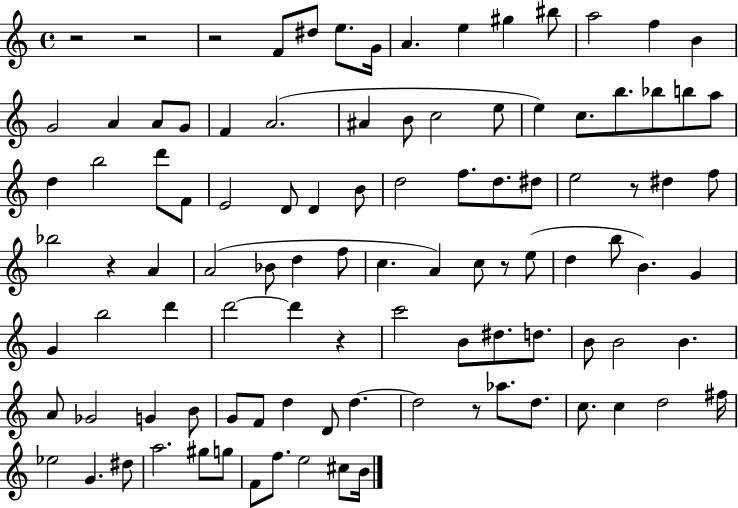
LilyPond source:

{
  \clef treble
  \time 4/4
  \defaultTimeSignature
  \key c \major
  r2 r2 | r2 f'8 dis''8 e''8. g'16 | a'4. e''4 gis''4 bis''8 | a''2 f''4 b'4 | \break g'2 a'4 a'8 g'8 | f'4 a'2.( | ais'4 b'8 c''2 e''8 | e''4) c''8. b''8. bes''8 b''8 a''8 | \break d''4 b''2 d'''8 f'8 | e'2 d'8 d'4 b'8 | d''2 f''8. d''8. dis''8 | e''2 r8 dis''4 f''8 | \break bes''2 r4 a'4 | a'2( bes'8 d''4 f''8 | c''4. a'4) c''8 r8 e''8( | d''4 b''8 b'4.) g'4 | \break g'4 b''2 d'''4 | d'''2~ d'''4 r4 | c'''2 b'8 dis''8. d''8. | b'8 b'2 b'4. | \break a'8 ges'2 g'4 b'8 | g'8 f'8 d''4 d'8 d''4.~ | d''2 r8 aes''8. d''8. | c''8. c''4 d''2 fis''16 | \break ees''2 g'4. dis''8 | a''2. gis''8 g''8 | f'8 f''8. e''2 cis''8 b'16 | \bar "|."
}